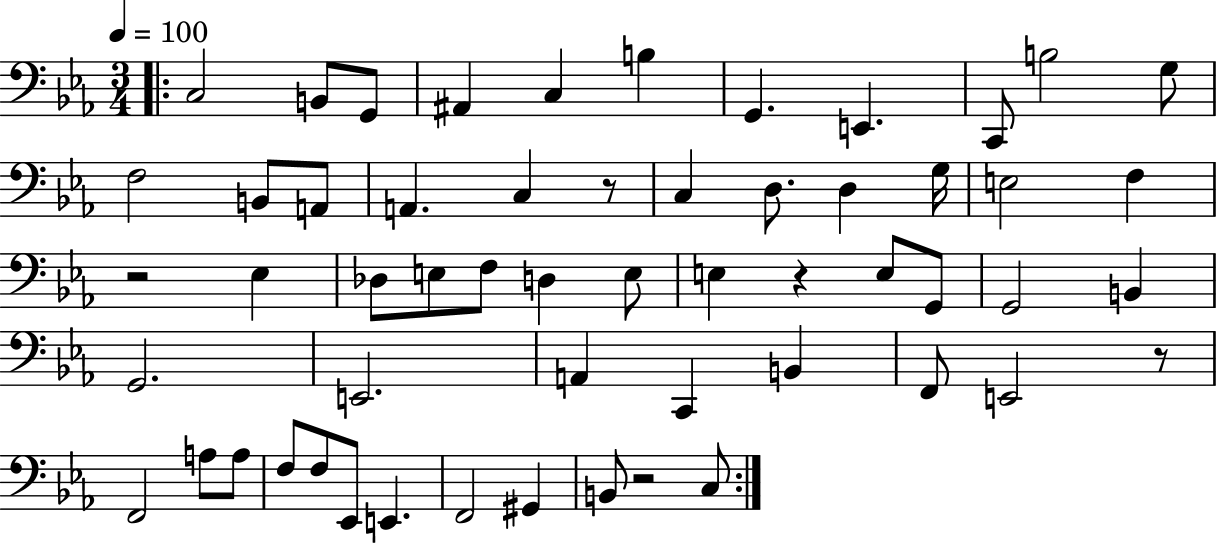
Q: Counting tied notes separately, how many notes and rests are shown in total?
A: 56